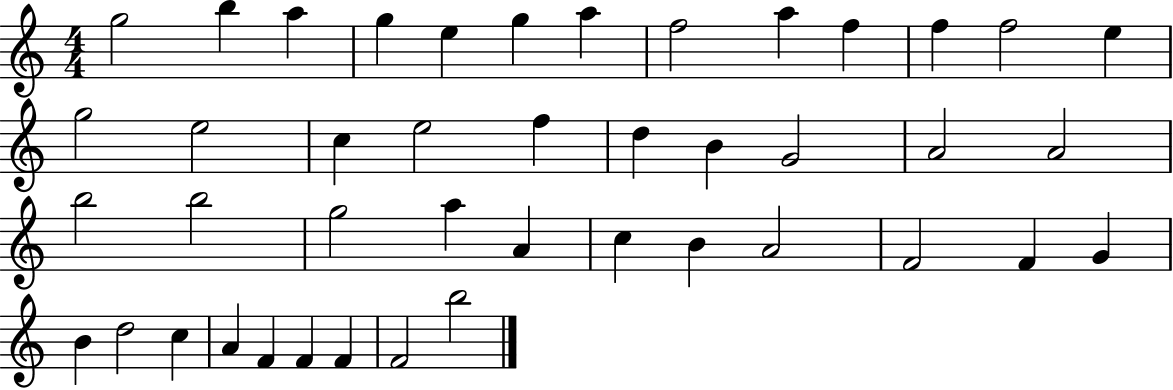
G5/h B5/q A5/q G5/q E5/q G5/q A5/q F5/h A5/q F5/q F5/q F5/h E5/q G5/h E5/h C5/q E5/h F5/q D5/q B4/q G4/h A4/h A4/h B5/h B5/h G5/h A5/q A4/q C5/q B4/q A4/h F4/h F4/q G4/q B4/q D5/h C5/q A4/q F4/q F4/q F4/q F4/h B5/h